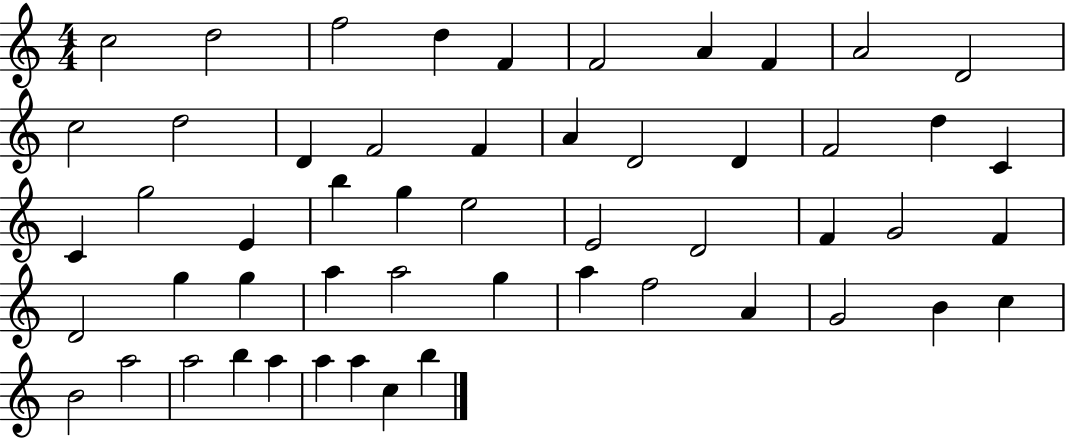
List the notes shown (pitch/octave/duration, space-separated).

C5/h D5/h F5/h D5/q F4/q F4/h A4/q F4/q A4/h D4/h C5/h D5/h D4/q F4/h F4/q A4/q D4/h D4/q F4/h D5/q C4/q C4/q G5/h E4/q B5/q G5/q E5/h E4/h D4/h F4/q G4/h F4/q D4/h G5/q G5/q A5/q A5/h G5/q A5/q F5/h A4/q G4/h B4/q C5/q B4/h A5/h A5/h B5/q A5/q A5/q A5/q C5/q B5/q